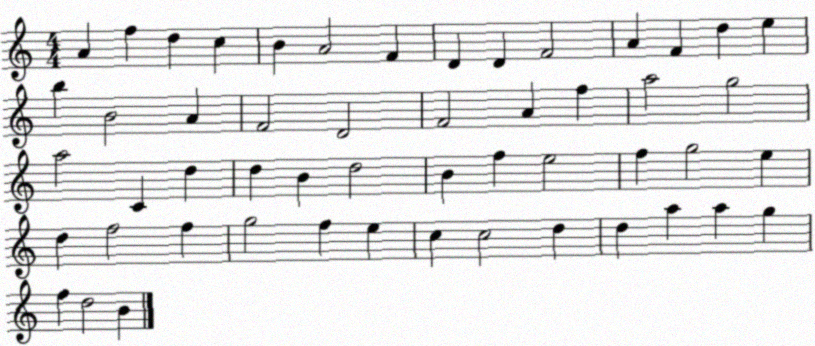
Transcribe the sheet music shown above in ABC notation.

X:1
T:
M:4/4
L:1/8
K:C
A2 f2 d2 c2 | B2 A4 F2 | D2 D2 F4 | A2 F2 d2 e2 |
b2 B4 A2 | F4 D4 | F4 A2 f2 | a4 g4 |
a4 C2 d2 | d2 B2 d4 | B2 f2 e4 | f2 g4 e2 |
d2 f4 f2 | g4 f2 e2 | c2 c4 d2 | d2 a2 a2 g2 |
f2 d4 B2 |]